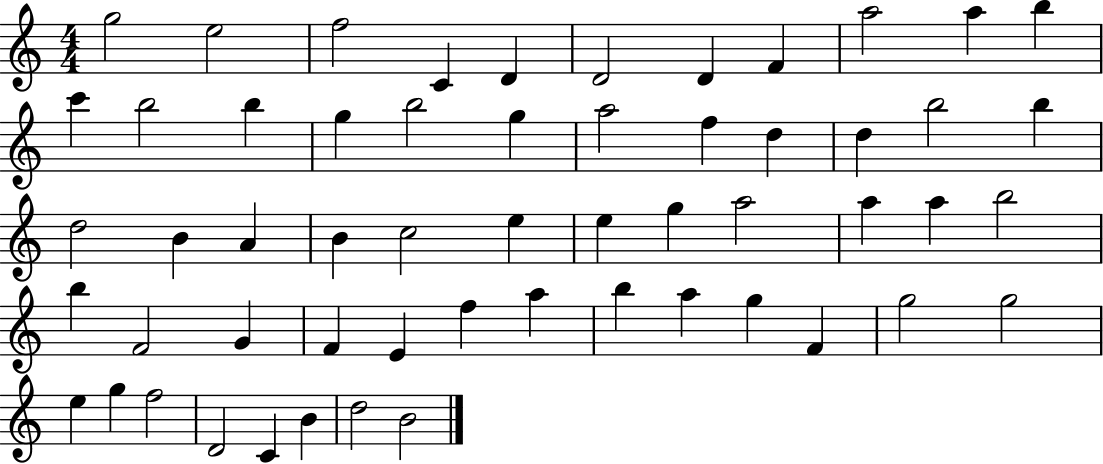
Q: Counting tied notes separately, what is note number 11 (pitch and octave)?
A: B5